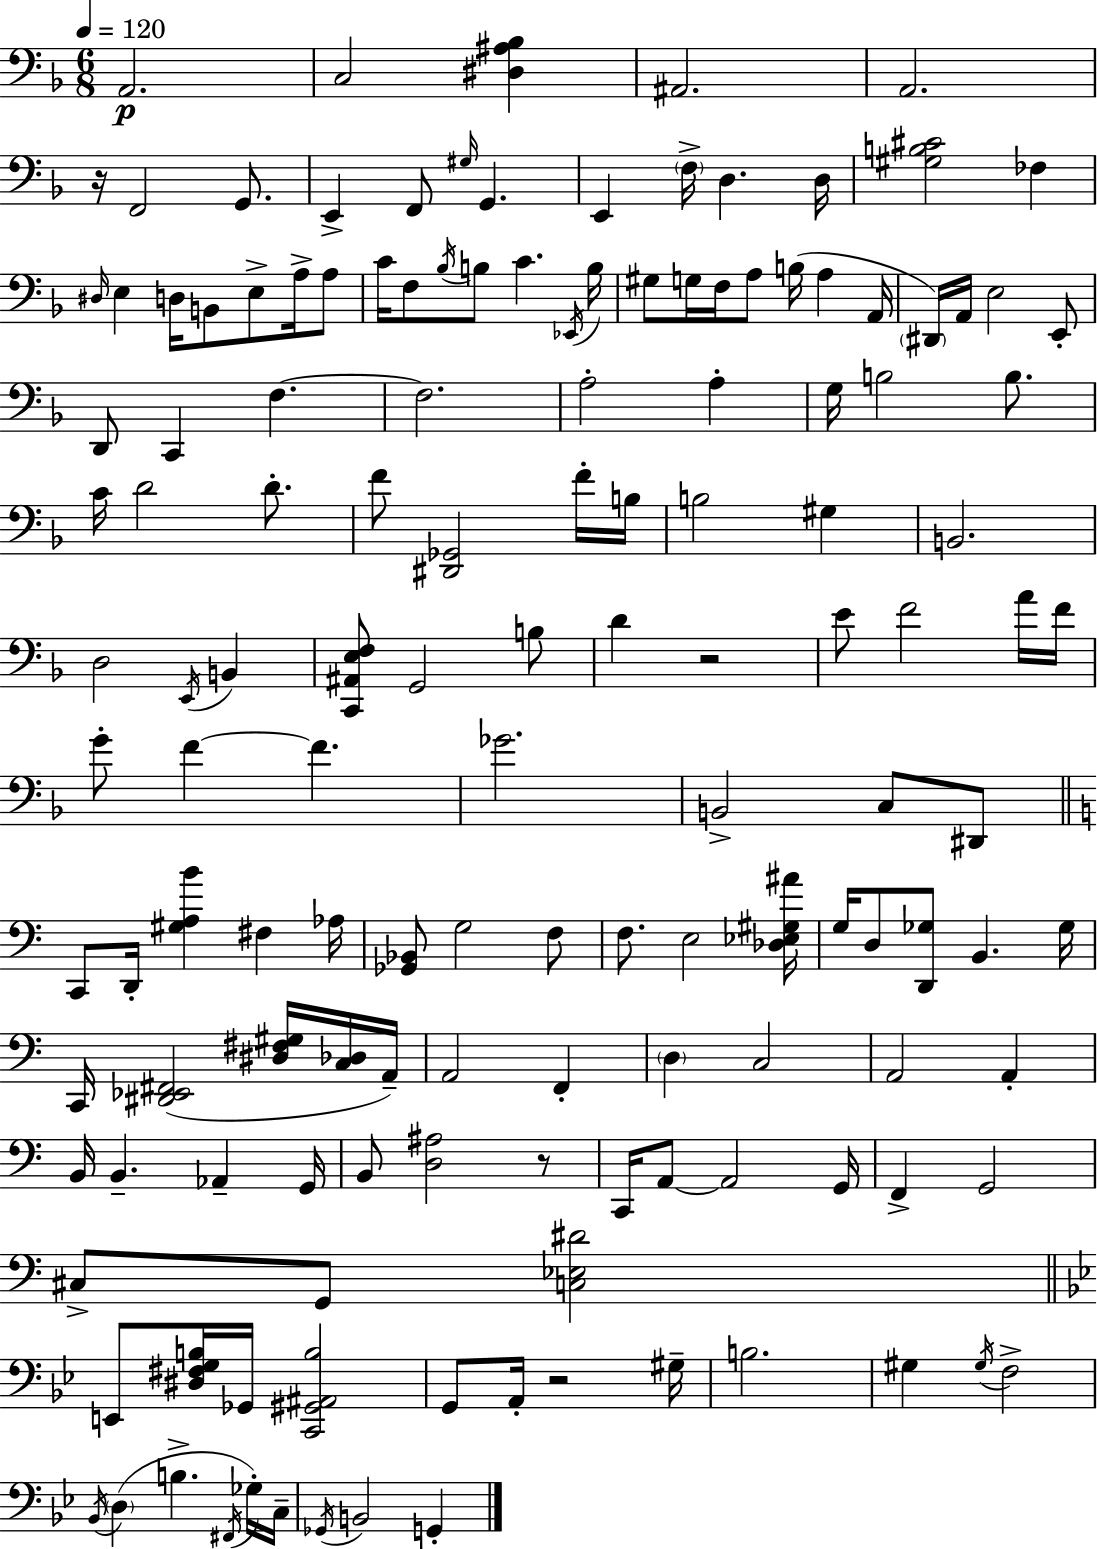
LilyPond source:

{
  \clef bass
  \numericTimeSignature
  \time 6/8
  \key d \minor
  \tempo 4 = 120
  a,2.\p | c2 <dis ais bes>4 | ais,2. | a,2. | \break r16 f,2 g,8. | e,4-> f,8 \grace { gis16 } g,4. | e,4 \parenthesize f16-> d4. d16 | <gis b cis'>2 fes4 | \break \grace { dis16 } e4 d16 b,8 e8-> a16-> a8 | c'16 f8 \acciaccatura { bes16 } b8 c'4. \acciaccatura { ees,16 } b16 | gis8 g16 f16 a8 b16( a4 a,16 | \parenthesize dis,16) a,16 e2 e,8-. | \break d,8 c,4 f4.~ | f2. | a2-. a4-. | g16 b2 b8. | \break c'16 d'2 d'8.-. | f'8 <dis, ges,>2 f'16-. b16 | b2 gis4 | b,2. | \break d2 \acciaccatura { e,16 } b,4 | <c, ais, e f>8 g,2 b8 | d'4 r2 | e'8 f'2 a'16 f'16 | \break g'8-. f'4~ f'4. | ges'2. | b,2-> c8 dis,8 | \bar "||" \break \key a \minor c,8 d,16-. <gis a b'>4 fis4 aes16 | <ges, bes,>8 g2 f8 | f8. e2 <des ees gis ais'>16 | g16 d8 <d, ges>8 b,4. ges16 | \break c,16 <dis, ees, fis,>2( <dis fis gis>16 <c des>16 a,16--) | a,2 f,4-. | \parenthesize d4 c2 | a,2 a,4-. | \break b,16 b,4.-- aes,4-- g,16 | b,8 <d ais>2 r8 | c,16 a,8~ a,2 g,16 | f,4-> g,2 | \break cis8-> g,8 <c ees dis'>2 | \bar "||" \break \key g \minor e,8 <dis fis g b>16 ges,16 <c, gis, ais, b>2 | g,8 a,16-. r2 gis16-- | b2. | gis4 \acciaccatura { gis16 } f2-> | \break \acciaccatura { bes,16 } \parenthesize d4( b4.-> \acciaccatura { fis,16 }) ges16-. c16-- | \acciaccatura { ges,16 } b,2 g,4-. | \bar "|."
}